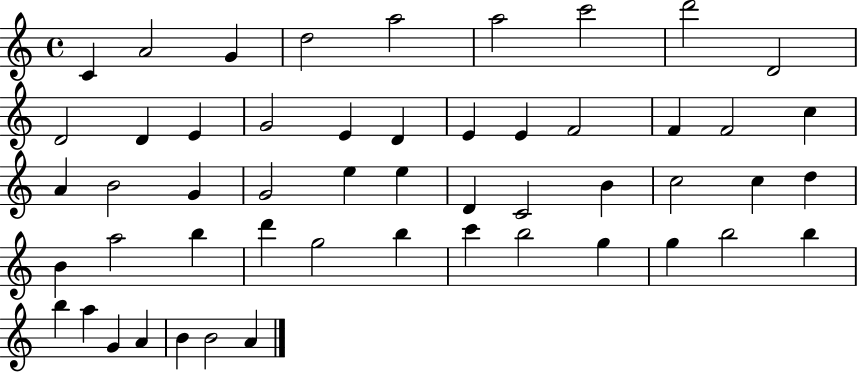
X:1
T:
M:C
L:1/8
K:C
C2 A4 G2 | d4 a4 | a4 c'4 | d'4 D4 |
D4 D2 E2 | G4 E2 D2 | E2 E2 F4 | F2 F4 c2 |
A2 B4 G2 | G4 e2 e2 | D2 C4 B2 | c4 c2 d2 |
B2 a4 b2 | d'2 g4 b2 | c'2 b4 g2 | g2 b4 b2 |
b2 a2 G2 A2 | B2 B4 A2 |]